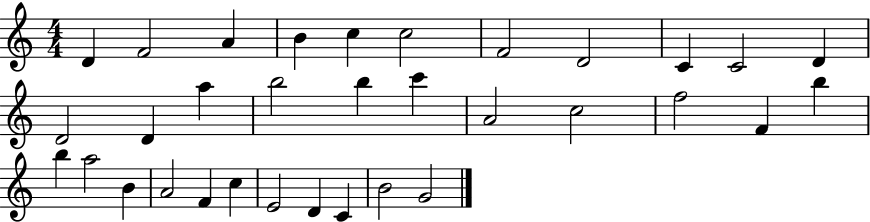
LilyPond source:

{
  \clef treble
  \numericTimeSignature
  \time 4/4
  \key c \major
  d'4 f'2 a'4 | b'4 c''4 c''2 | f'2 d'2 | c'4 c'2 d'4 | \break d'2 d'4 a''4 | b''2 b''4 c'''4 | a'2 c''2 | f''2 f'4 b''4 | \break b''4 a''2 b'4 | a'2 f'4 c''4 | e'2 d'4 c'4 | b'2 g'2 | \break \bar "|."
}